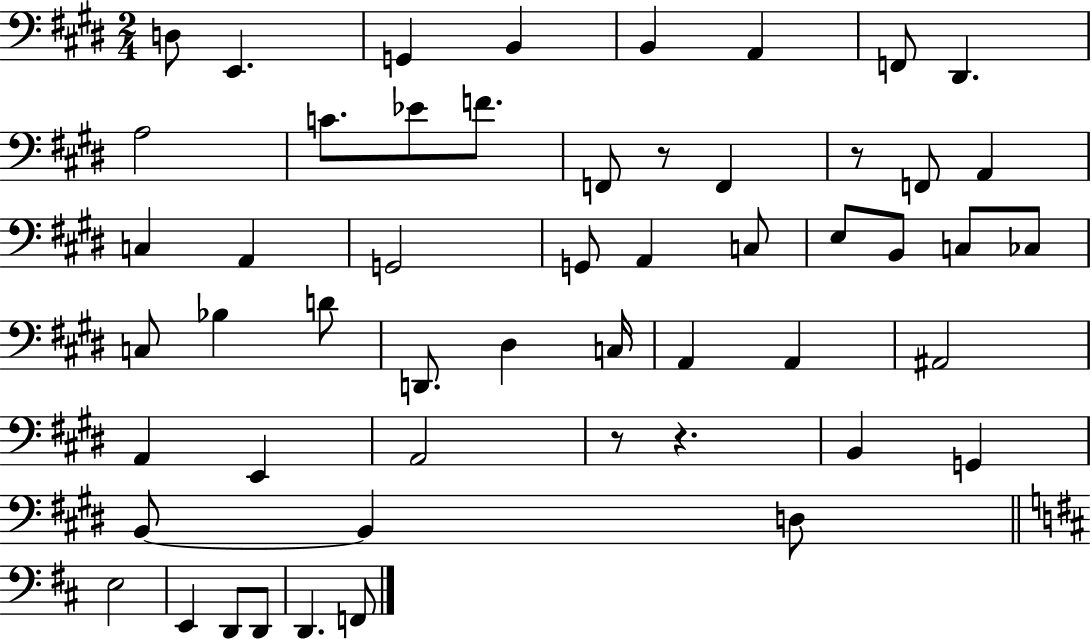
{
  \clef bass
  \numericTimeSignature
  \time 2/4
  \key e \major
  d8 e,4. | g,4 b,4 | b,4 a,4 | f,8 dis,4. | \break a2 | c'8. ees'8 f'8. | f,8 r8 f,4 | r8 f,8 a,4 | \break c4 a,4 | g,2 | g,8 a,4 c8 | e8 b,8 c8 ces8 | \break c8 bes4 d'8 | d,8. dis4 c16 | a,4 a,4 | ais,2 | \break a,4 e,4 | a,2 | r8 r4. | b,4 g,4 | \break b,8~ b,4 d8 | \bar "||" \break \key d \major e2 | e,4 d,8 d,8 | d,4. f,8 | \bar "|."
}